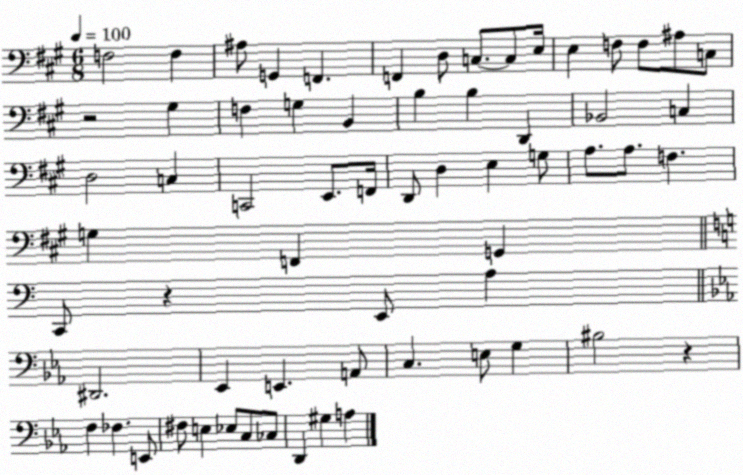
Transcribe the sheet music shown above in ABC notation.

X:1
T:
M:6/8
L:1/8
Q:1/4=100
K:A clef=bass
=F,4 =F,2 | ^A, =G,,2 =F,,3 | =F,,2 D, =C,3/2- =C, E,/2 | E,2 =F, =F, ^A, =C, |
z4 G,2 | =F,2 =G,2 B,,2 | B,2 B,2 D,,2 | _B,,4 =C,2 |
D,4 =C,2 | =C,,4 E,,3/2 =F,,/2 | D,, D,2 E,2 =G, | A,3/2 A,3/2 =F,3 |
=G,2 =F,,2 =G,,2 ||
K:Am clef=bass
C,, z2 E,, A,2 ||
K:Cm clef=bass
^D,,6 | E,,2 =E,,3 =A,, | C,3 =E, G,2 | ^B,4 z2 |
F,2 _F,3 =E,, | ^F, =E,2 _E, C, _C, | D,,2 ^G,2 =A,2 |]